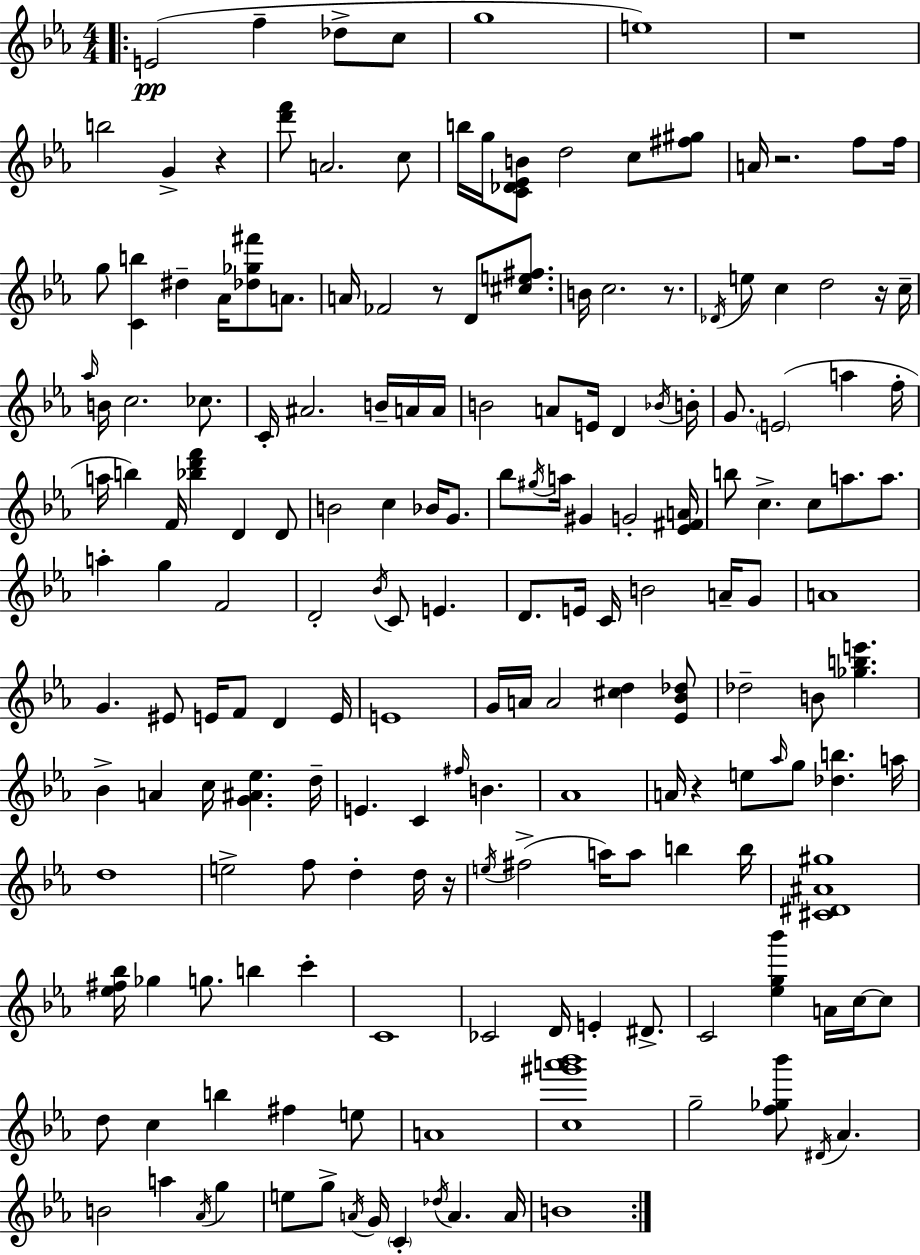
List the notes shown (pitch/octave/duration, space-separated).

E4/h F5/q Db5/e C5/e G5/w E5/w R/w B5/h G4/q R/q [D6,F6]/e A4/h. C5/e B5/s G5/s [C4,Db4,Eb4,B4]/e D5/h C5/e [F#5,G#5]/e A4/s R/h. F5/e F5/s G5/e [C4,B5]/q D#5/q Ab4/s [Db5,Gb5,F#6]/e A4/e. A4/s Fb4/h R/e D4/e [C#5,E5,F#5]/e. B4/s C5/h. R/e. {Db4/s} E5/e C5/q D5/h R/s C5/s {Ab5/s} B4/s C5/h. Cb5/e. C4/s A#4/h. B4/s A4/s A4/s B4/h A4/e E4/s D4/q {Bb4/s} B4/s G4/e. E4/h A5/q F5/s A5/s B5/q F4/s [Bb5,D6,F6]/q D4/q D4/e B4/h C5/q Bb4/s G4/e. Bb5/e {G#5/s} A5/s G#4/q G4/h [Eb4,F#4,A4]/s B5/e C5/q. C5/e A5/e. A5/e. A5/q G5/q F4/h D4/h {Bb4/s} C4/e E4/q. D4/e. E4/s C4/s B4/h A4/s G4/e A4/w G4/q. E#4/e E4/s F4/e D4/q E4/s E4/w G4/s A4/s A4/h [C#5,D5]/q [Eb4,Bb4,Db5]/e Db5/h B4/e [Gb5,B5,E6]/q. Bb4/q A4/q C5/s [G4,A#4,Eb5]/q. D5/s E4/q. C4/q {F#5/s} B4/q. Ab4/w A4/s R/q E5/e {Ab5/s} G5/e [Db5,B5]/q. A5/s D5/w E5/h F5/e D5/q D5/s R/s {E5/s} F#5/h A5/s A5/e B5/q B5/s [C#4,D#4,A#4,G#5]/w [Eb5,F#5,Bb5]/s Gb5/q G5/e. B5/q C6/q C4/w Cb4/h D4/s E4/q D#4/e. C4/h [Eb5,G5,Bb6]/q A4/s C5/s C5/e D5/e C5/q B5/q F#5/q E5/e A4/w [C5,G#6,A6,Bb6]/w G5/h [F5,Gb5,Bb6]/e {D#4/s} Ab4/q. B4/h A5/q {Ab4/s} G5/q E5/e G5/e {A4/s} G4/s C4/q {Db5/s} A4/q. A4/s B4/w